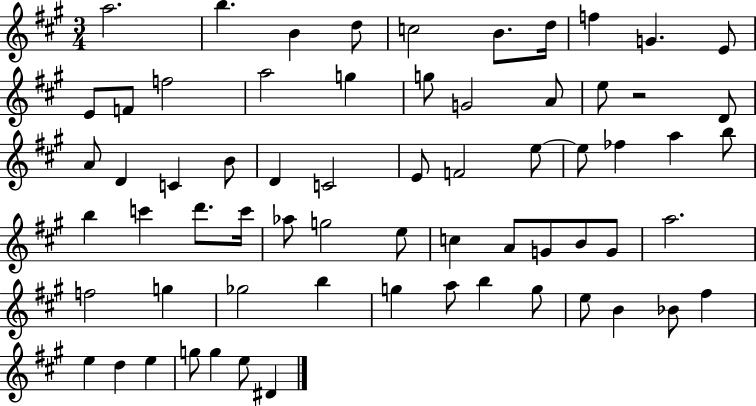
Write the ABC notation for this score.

X:1
T:
M:3/4
L:1/8
K:A
a6 | b3 B2 d | =c4 B3/2 d/2 | =f2 =G3 E |
E =F =f4 | a4 =g2 | =g =G4 A | e z4 D |
A D2 =C2 B | D2 =C4 | E =F4 e- | e _f2 a2 b |
b2 =c'2 d'3/2 =c'/2 | _a =g4 e | =c2 A =G B =G | a6 |
=f4 =g2 | _g4 b2 | =g2 a b2 =g | e B2 _B f2 |
e2 d2 e2 | =g =g2 e ^D2 |]